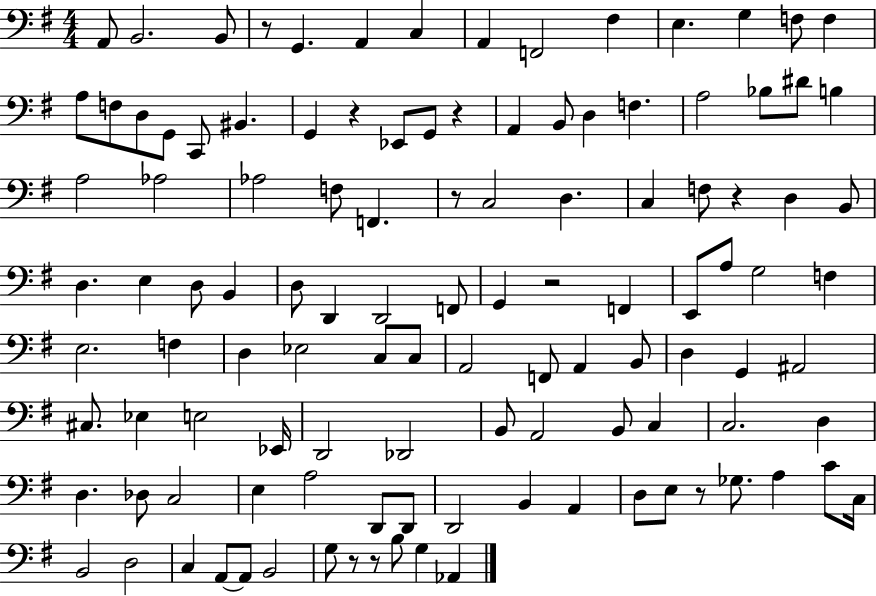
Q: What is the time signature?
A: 4/4